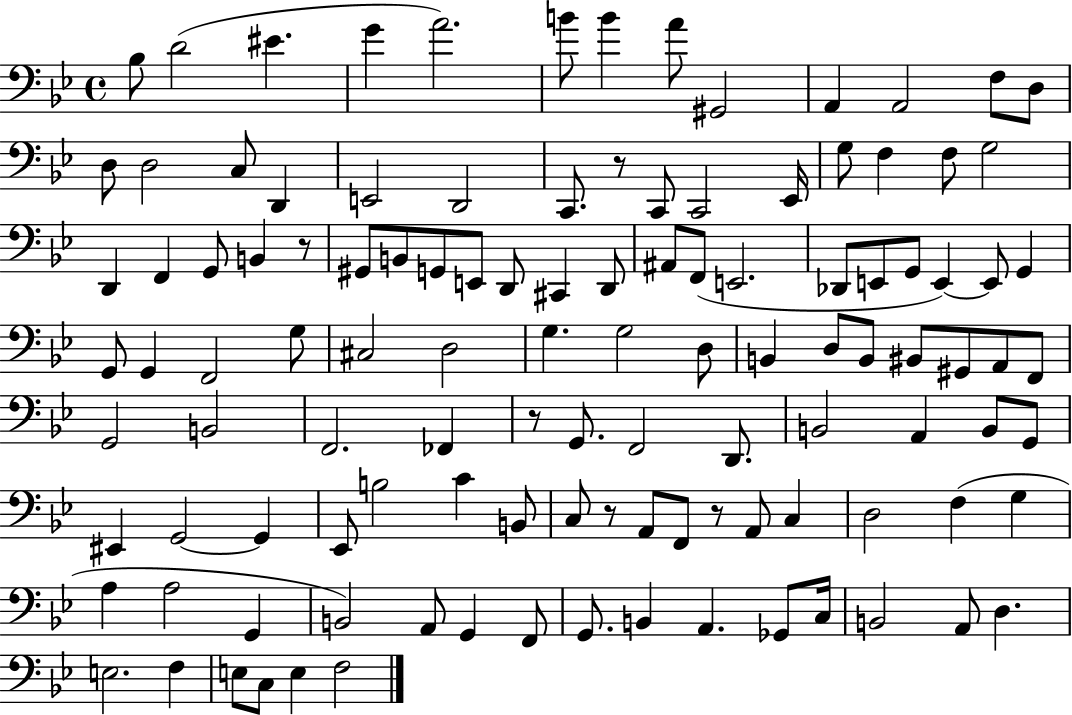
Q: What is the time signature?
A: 4/4